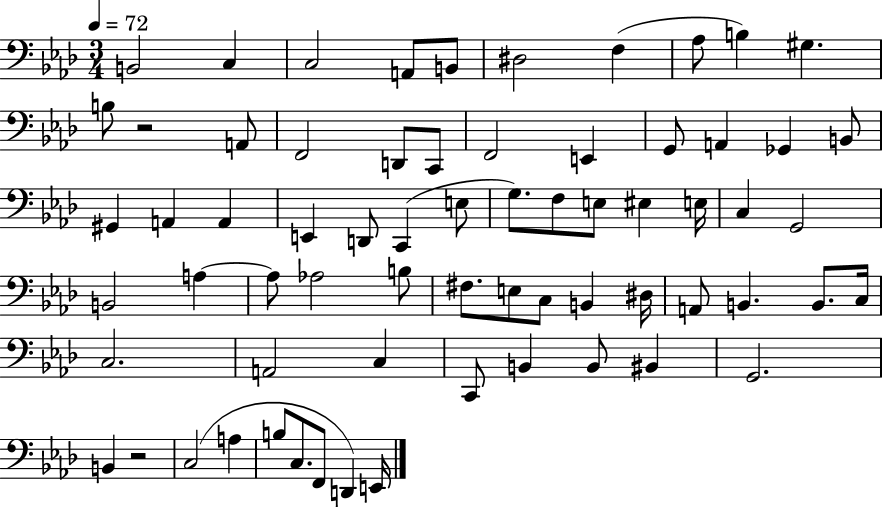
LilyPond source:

{
  \clef bass
  \numericTimeSignature
  \time 3/4
  \key aes \major
  \tempo 4 = 72
  b,2 c4 | c2 a,8 b,8 | dis2 f4( | aes8 b4) gis4. | \break b8 r2 a,8 | f,2 d,8 c,8 | f,2 e,4 | g,8 a,4 ges,4 b,8 | \break gis,4 a,4 a,4 | e,4 d,8 c,4( e8 | g8.) f8 e8 eis4 e16 | c4 g,2 | \break b,2 a4~ | a8 aes2 b8 | fis8. e8 c8 b,4 dis16 | a,8 b,4. b,8. c16 | \break c2. | a,2 c4 | c,8 b,4 b,8 bis,4 | g,2. | \break b,4 r2 | c2( a4 | b8 c8. f,8 d,4) e,16 | \bar "|."
}